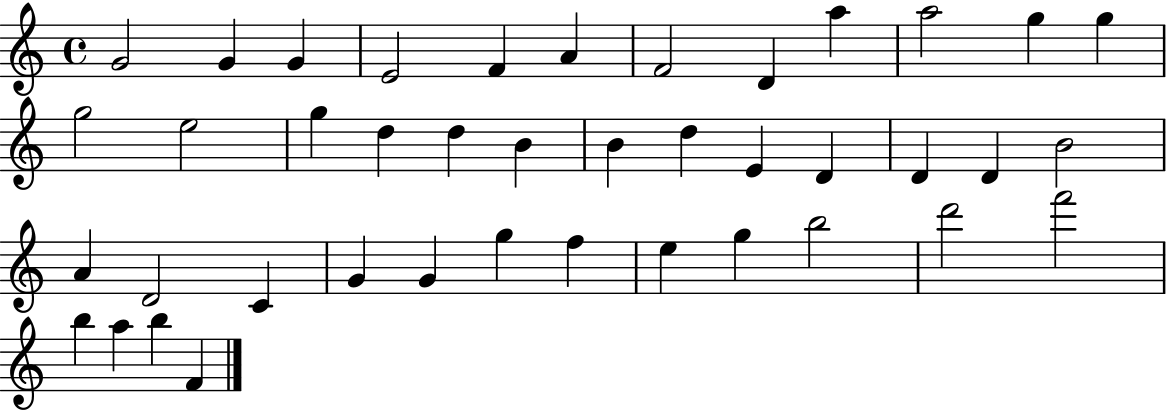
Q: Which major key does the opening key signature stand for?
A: C major